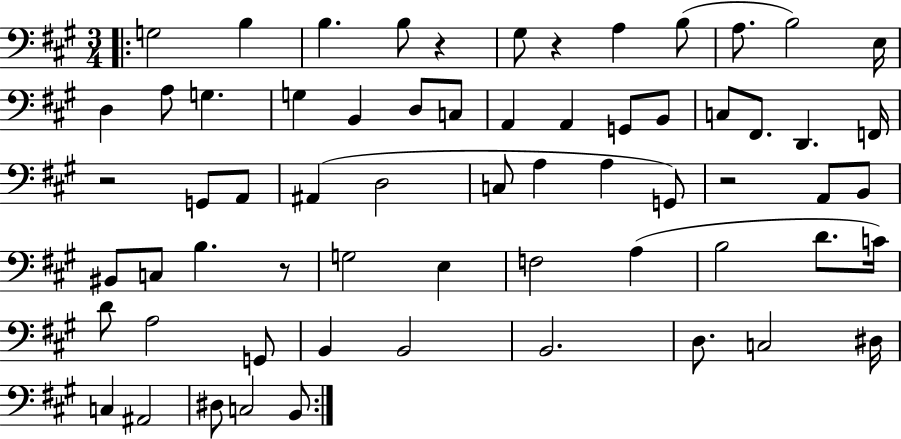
{
  \clef bass
  \numericTimeSignature
  \time 3/4
  \key a \major
  \repeat volta 2 { \bar ".|:" g2 b4 | b4. b8 r4 | gis8 r4 a4 b8( | a8. b2) e16 | \break d4 a8 g4. | g4 b,4 d8 c8 | a,4 a,4 g,8 b,8 | c8 fis,8. d,4. f,16 | \break r2 g,8 a,8 | ais,4( d2 | c8 a4 a4 g,8) | r2 a,8 b,8 | \break bis,8 c8 b4. r8 | g2 e4 | f2 a4( | b2 d'8. c'16) | \break d'8 a2 g,8 | b,4 b,2 | b,2. | d8. c2 dis16 | \break c4 ais,2 | dis8 c2 b,8 | }
}